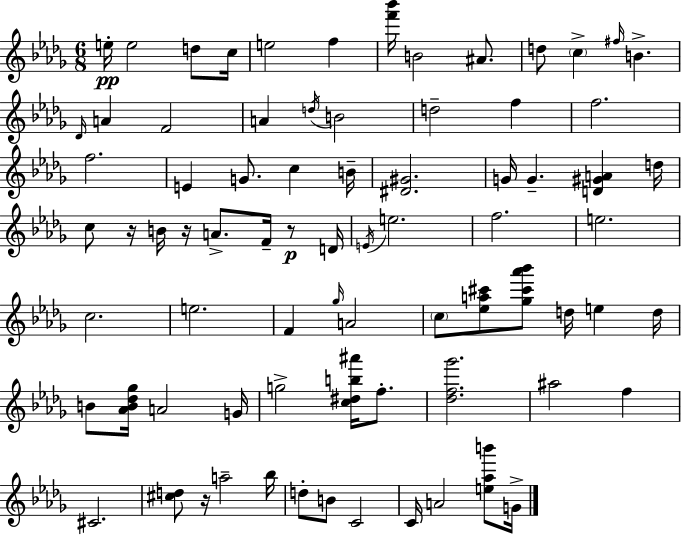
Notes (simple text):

E5/s E5/h D5/e C5/s E5/h F5/q [F6,Bb6]/s B4/h A#4/e. D5/e C5/q {F#5/s} B4/q. {Db4/s} A4/q F4/h A4/q {D5/s} B4/h D5/h F5/q F5/h. F5/h. E4/q G4/e. C5/q B4/s [D#4,G#4]/h. G4/s G4/q. [D4,G#4,A4]/q D5/s C5/e R/s B4/s R/s A4/e. F4/s R/e D4/s {E4/s} E5/h. F5/h. E5/h. C5/h. E5/h. F4/q {Gb5/s} A4/h C5/e [Eb5,A5,C#6]/e [Gb5,C#6,Ab6,Bb6]/e D5/s E5/q D5/s B4/e [Ab4,B4,Db5,Gb5]/s A4/h G4/s G5/h [C5,D#5,B5,A#6]/s F5/e. [Db5,F5,Gb6]/h. A#5/h F5/q C#4/h. [C#5,D5]/e R/s A5/h Bb5/s D5/e B4/e C4/h C4/s A4/h [E5,Ab5,B6]/e G4/s